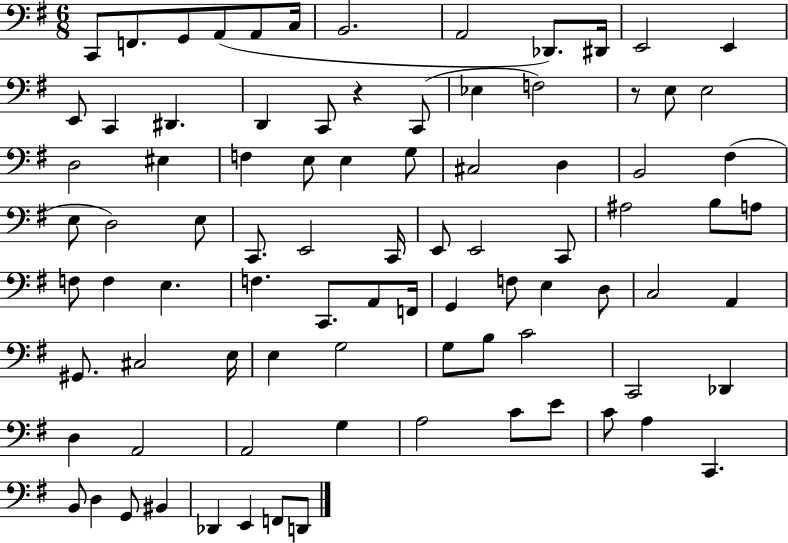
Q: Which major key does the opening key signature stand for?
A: G major